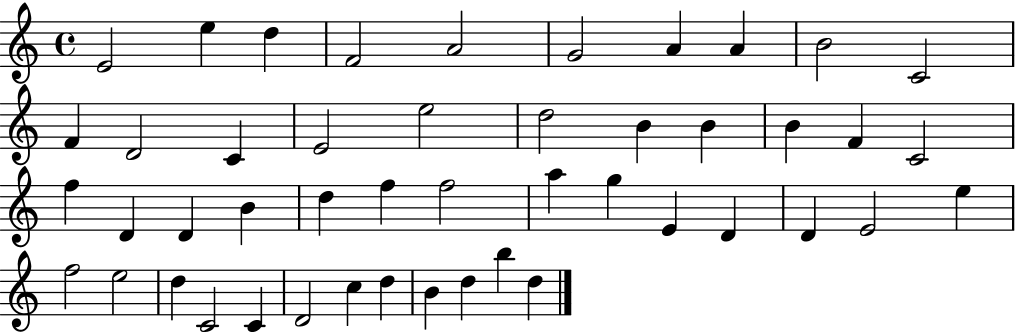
X:1
T:
M:C
L:1/8
K:C
E4 e2 d2 | F4 A4 | G4 A2 A2 | B4 C4 |
F2 D4 C2 | E4 e4 | d4 B2 B2 | B2 F2 C4 |
f2 D2 D2 B2 | d2 f2 f4 | a2 g2 E2 D2 | D2 E4 e2 |
f4 e4 | d2 C4 C2 | D4 c2 d2 | B2 d2 b2 d2 |]